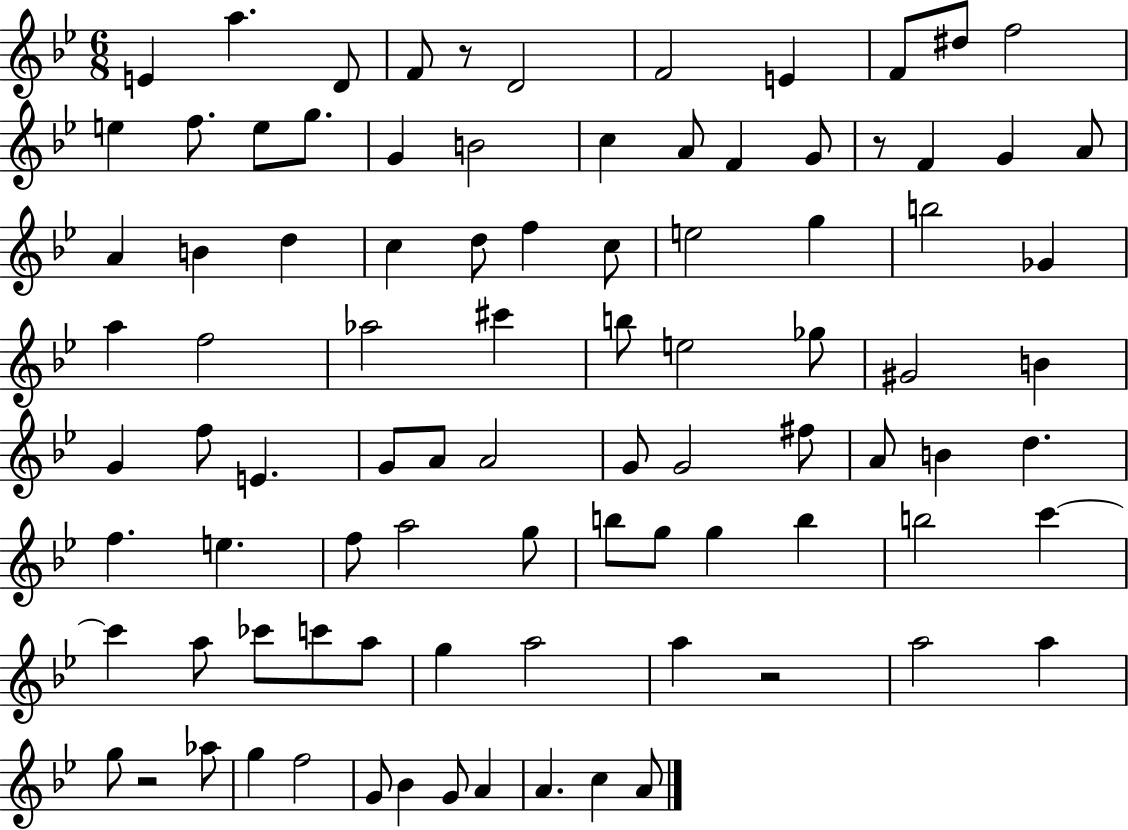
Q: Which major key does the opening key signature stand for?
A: Bb major